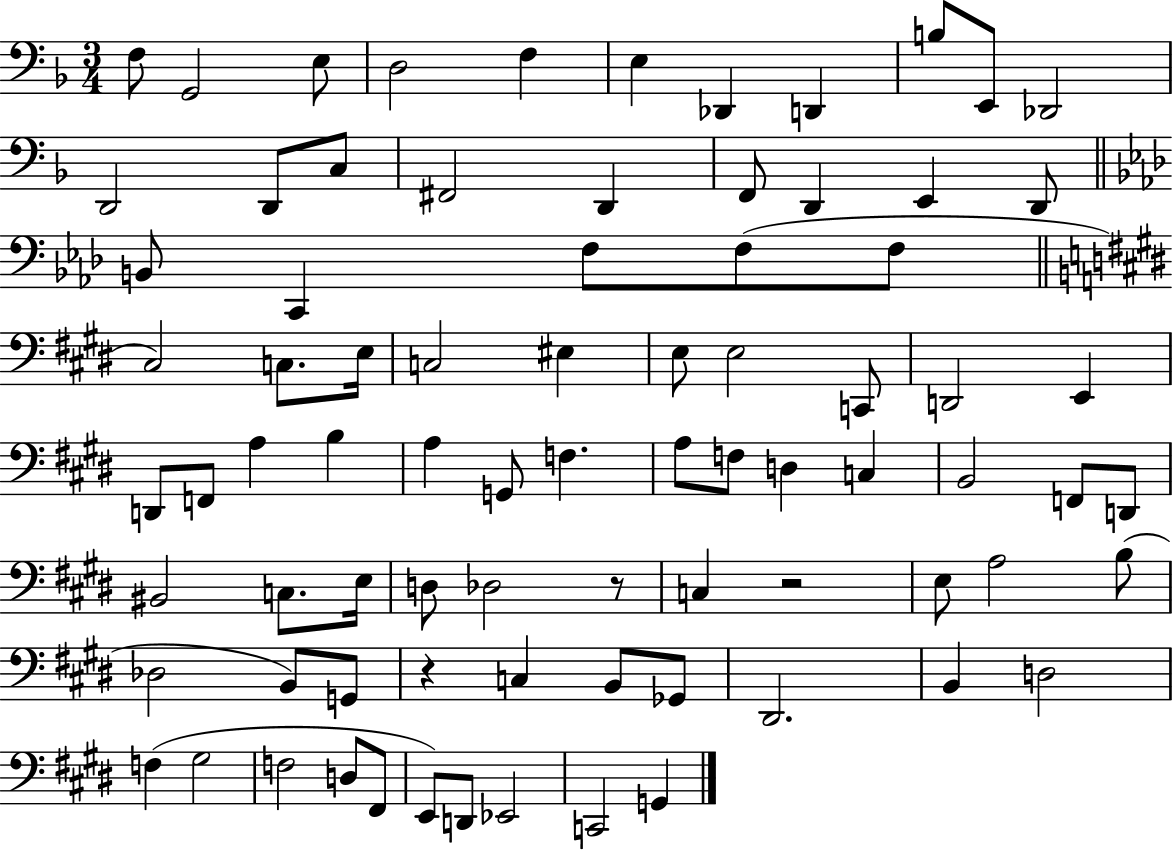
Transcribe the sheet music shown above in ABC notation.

X:1
T:
M:3/4
L:1/8
K:F clef=bass
F, G,,4 E, | D,4 F,2 | E,2 _D,,2 =D,,2 | =B, E,, _D,,4 |
D,,4 D,, C, | ^F,,4 D,,2 | F,, D,,2 E,,2 D,, ||
K:Fm clef=bass
=B,, C,,2 F, (F, F, ||
K:E clef=bass
C,4) =C,3/2 E,/2 | =C,4 ^E,2 | E, E,4 =C,, | =D,,4 E,,2 |
=D,, =F,, A,2 B,2 | A,2 =G,, =F,3 | A, =F, =D,2 =C,2 | B,,4 =F,, =D,, |
^B,,4 =C,3/2 E,/2 | =D, _D,4 z | =C,2 z4 | E, A,4 (B, |
_D,4 B,,) =G,, | z2 =C,2 B,, _G,, | D,,6 | B,,2 =D,4 |
(=F,2 G,4 | =F,4 =D, ^F,, | E,,) =D,, _E,,4 | =C,,4 =G,,2 |]